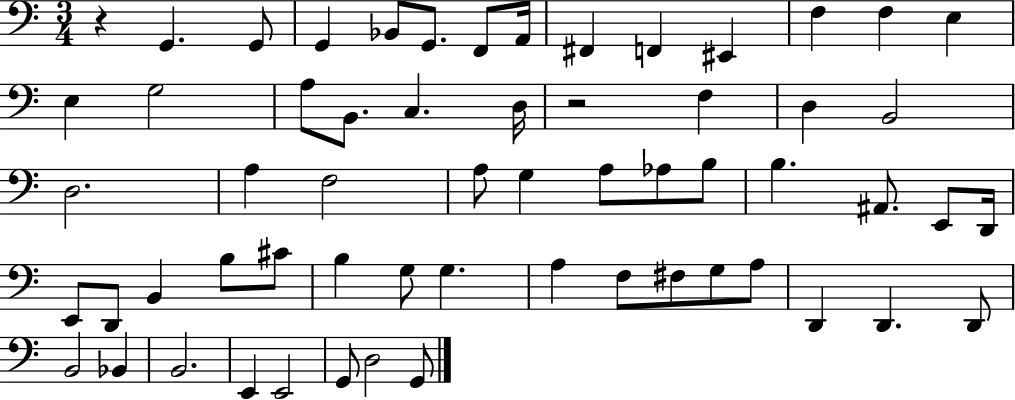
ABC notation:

X:1
T:
M:3/4
L:1/8
K:C clef=bass
z2 G,,3 G,, | G,,2 _B,, G,,3/2 F,, A,,/2 | ^F,,2 =F,,2 ^E,,2 | F,2 F,2 E,2 |
E,2 G,4 | A, B,,3/2 C,3 D,/2 | z4 F,2 | D,2 B,,4 |
D,6 | A,2 F,4 | A, G,2 A, _A, B, | B,3 ^A,,3/2 E,, D,,/2 |
E,, D,, B,,2 B, ^C | B,2 G, G,3 | A,2 F, ^F, G, A, | D,,2 D,,3 D,, |
B,,4 _B,,2 | B,,6 | E,,2 E,,4 | G,, D,4 G,, |]